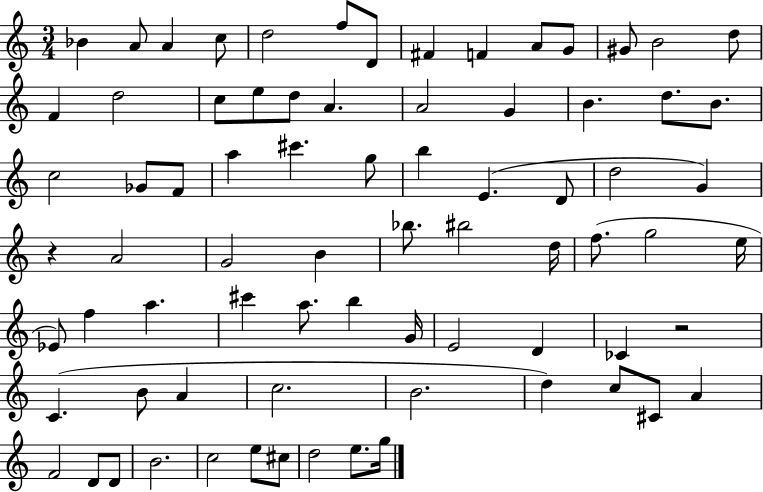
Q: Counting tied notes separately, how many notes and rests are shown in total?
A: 76